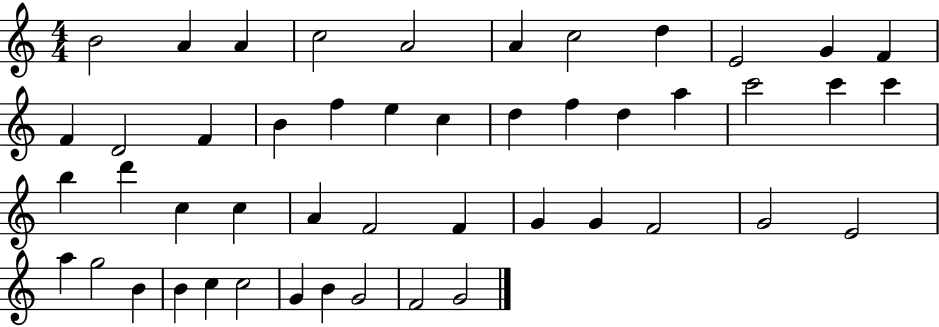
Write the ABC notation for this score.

X:1
T:
M:4/4
L:1/8
K:C
B4 A2 A2 | c4 A4 | A2 c4 d2 | E4 G2 F2 |
F2 D4 F2 | B2 f2 e2 c2 | d2 f2 d2 a2 | c'4 c'2 c'2 |
b2 d'2 c2 c2 | A2 F4 F2 | G2 G2 F4 | G4 E4 |
a2 g4 B2 | B2 c2 c4 | G2 B2 G4 | F4 G4 |]